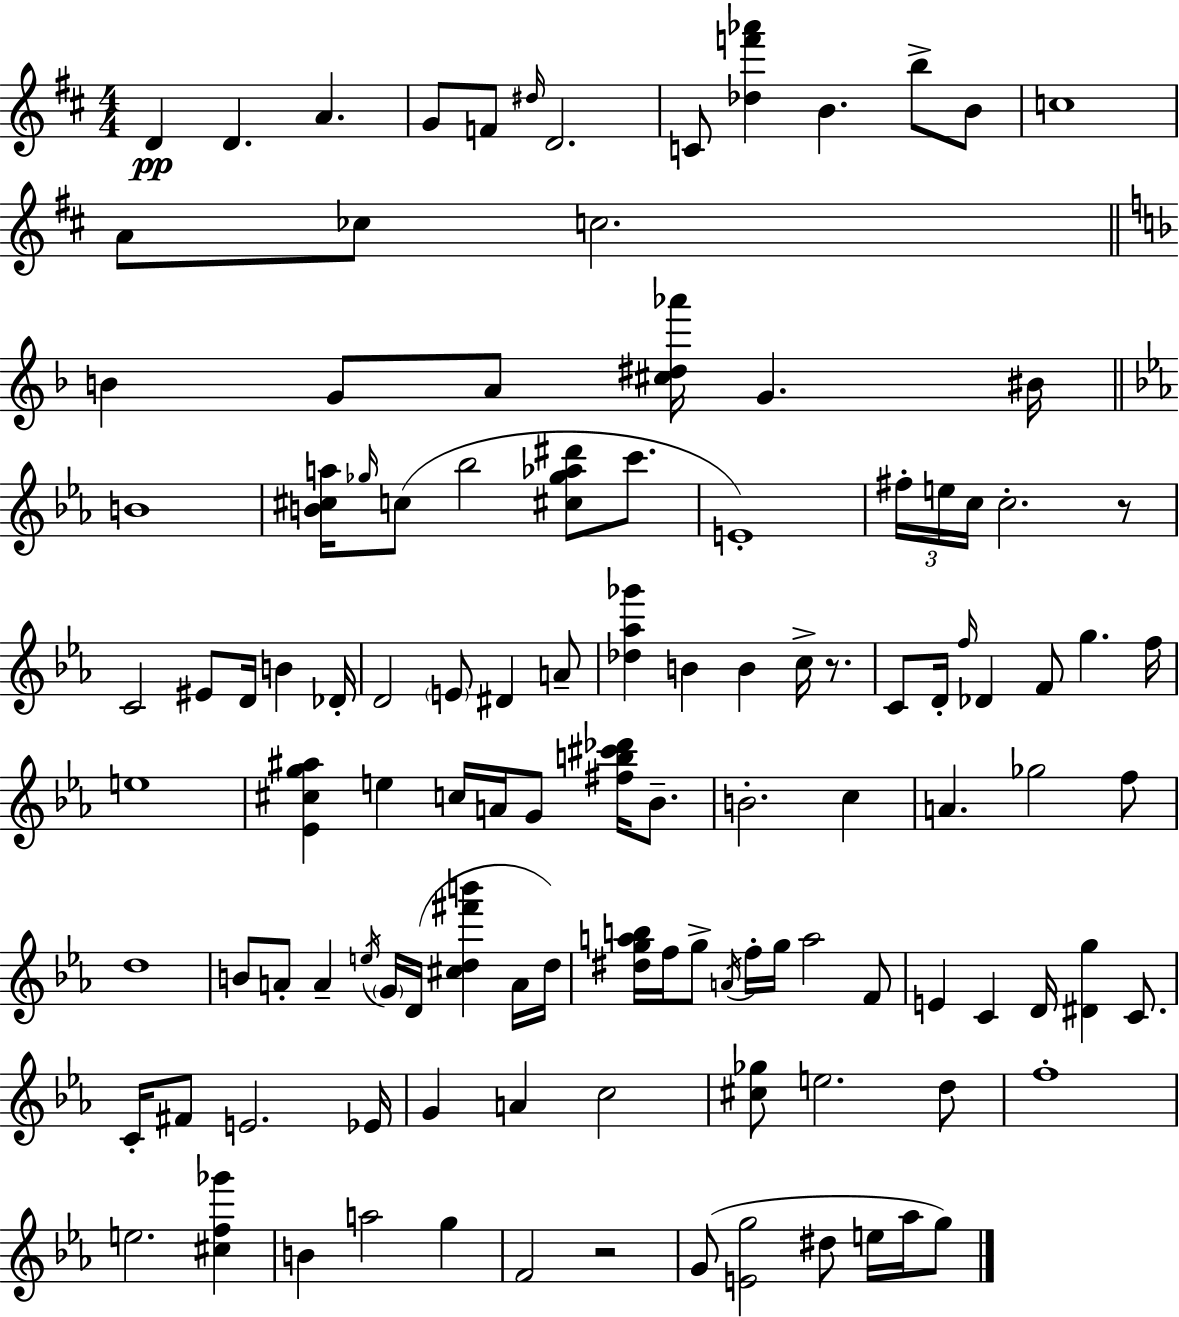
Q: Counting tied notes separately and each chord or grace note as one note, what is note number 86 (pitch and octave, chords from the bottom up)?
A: E4